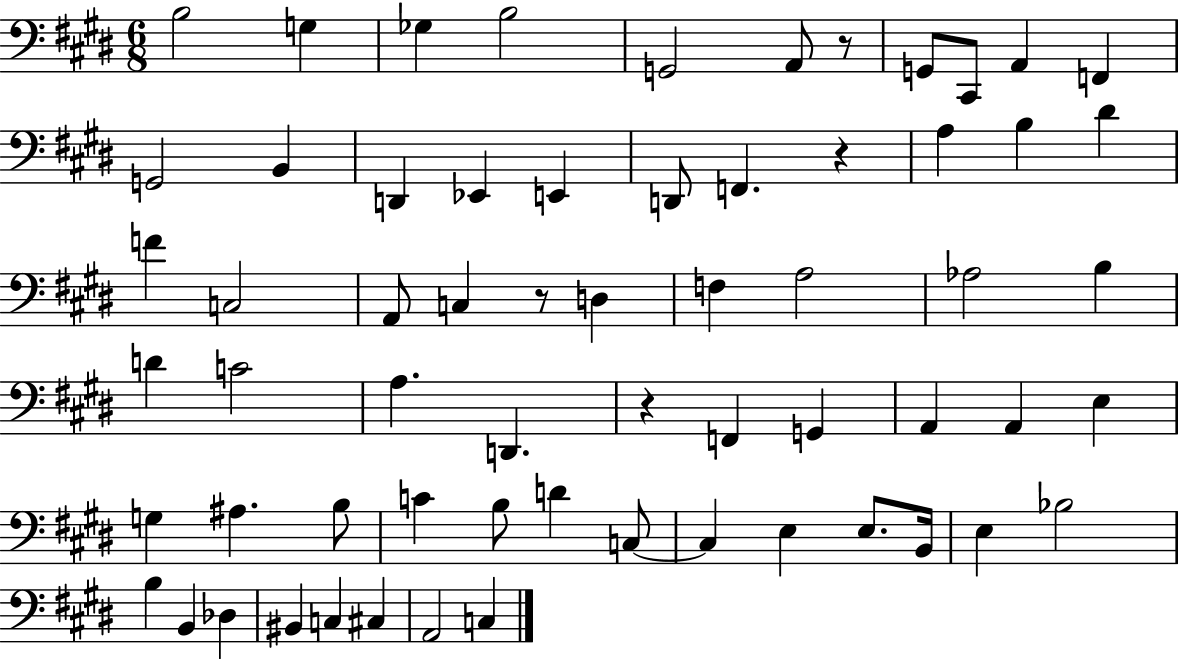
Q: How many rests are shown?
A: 4